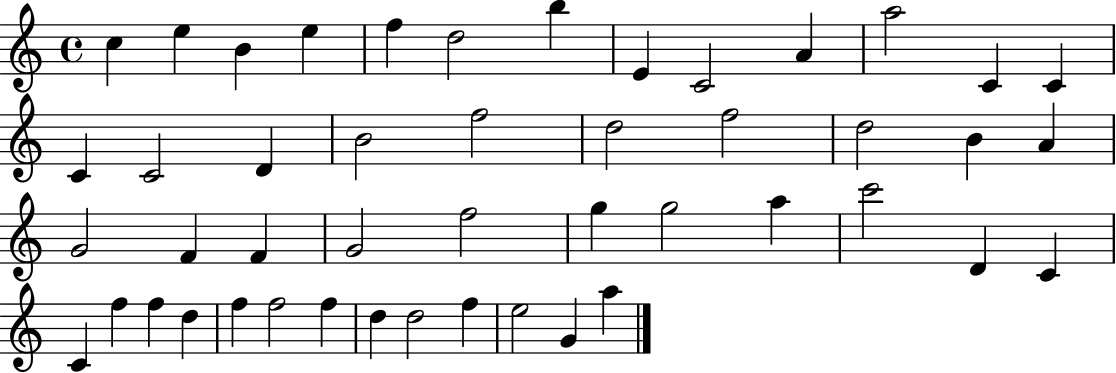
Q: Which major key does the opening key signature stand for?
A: C major